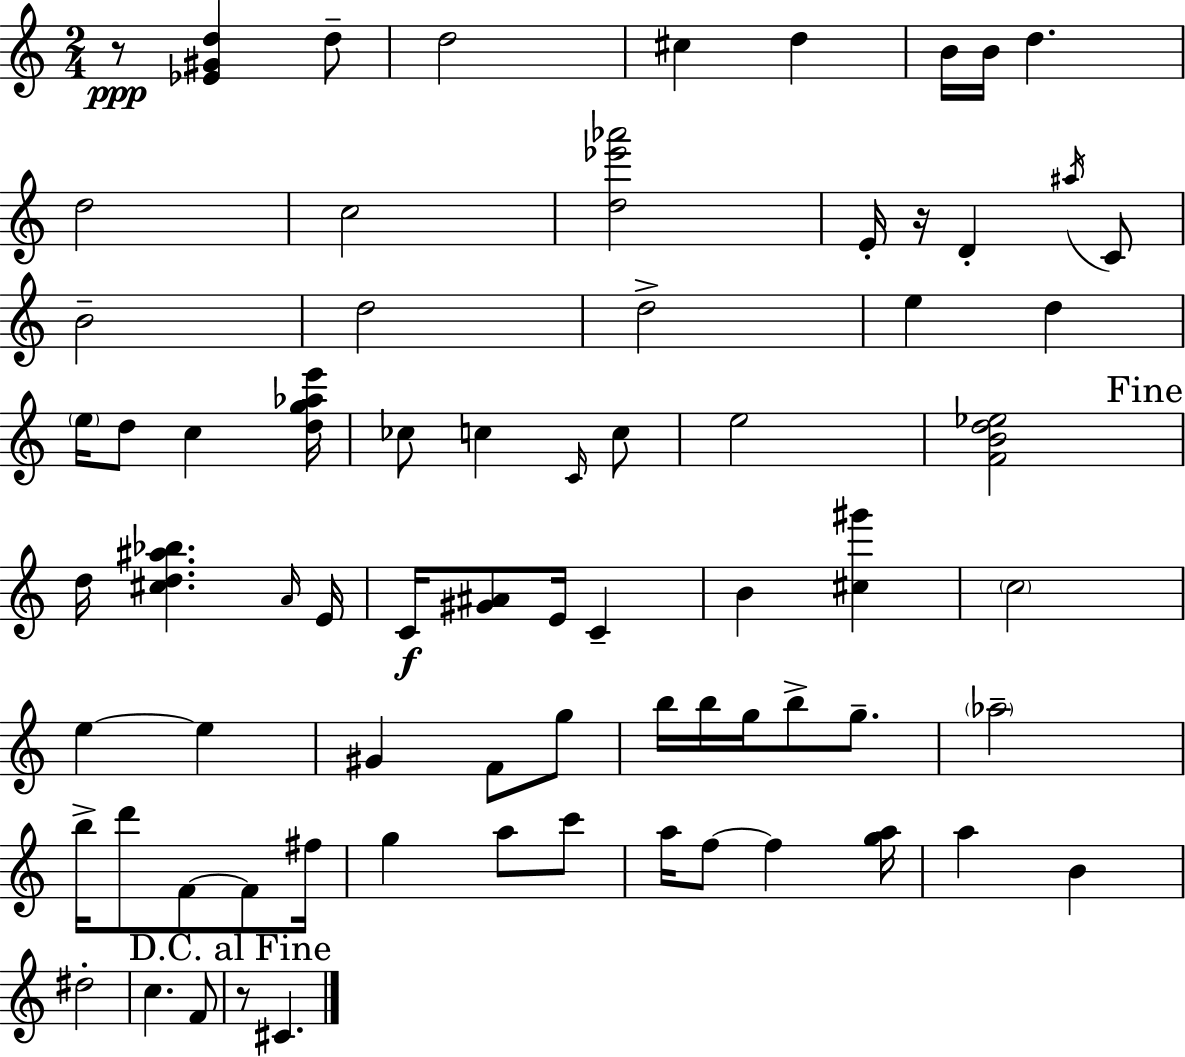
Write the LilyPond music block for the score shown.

{
  \clef treble
  \numericTimeSignature
  \time 2/4
  \key c \major
  r8\ppp <ees' gis' d''>4 d''8-- | d''2 | cis''4 d''4 | b'16 b'16 d''4. | \break d''2 | c''2 | <d'' ees''' aes'''>2 | e'16-. r16 d'4-. \acciaccatura { ais''16 } c'8 | \break b'2-- | d''2 | d''2-> | e''4 d''4 | \break \parenthesize e''16 d''8 c''4 <d'' g'' aes'' e'''>16 | ces''8 c''4 \grace { c'16 } c''8 | e''2 | <f' b' d'' ees''>2 | \break \once \override Score.RehearsalMark.break-visibility = #begin-of-line-invisible \once \override Score.RehearsalMark.self-alignment-X = #RIGHT \mark "Fine" d''16 <cis'' d'' ais'' bes''>4. \grace { a'16 } e'16 | c'16\f <gis' ais'>8 e'16 c'4-- | b'4 <cis'' gis'''>4 | \parenthesize c''2 | \break e''4~ e''4 | gis'4 f'8 g''8 | b''16 b''16 g''16 b''8-> g''8.-- | \parenthesize aes''2-- | \break b''16-> d'''8 f'8~ f'8 fis''16 | g''4 a''8 c'''8 | a''16 f''8~ f''4 <g'' a''>16 | a''4 b'4 | \break dis''2-. | c''4. f'8 | r8 cis'4. | \once \override Score.RehearsalMark.break-visibility = #begin-of-line-invisible \once \override Score.RehearsalMark.self-alignment-X = #RIGHT \mark "D.C. al Fine" \bar "|."
}